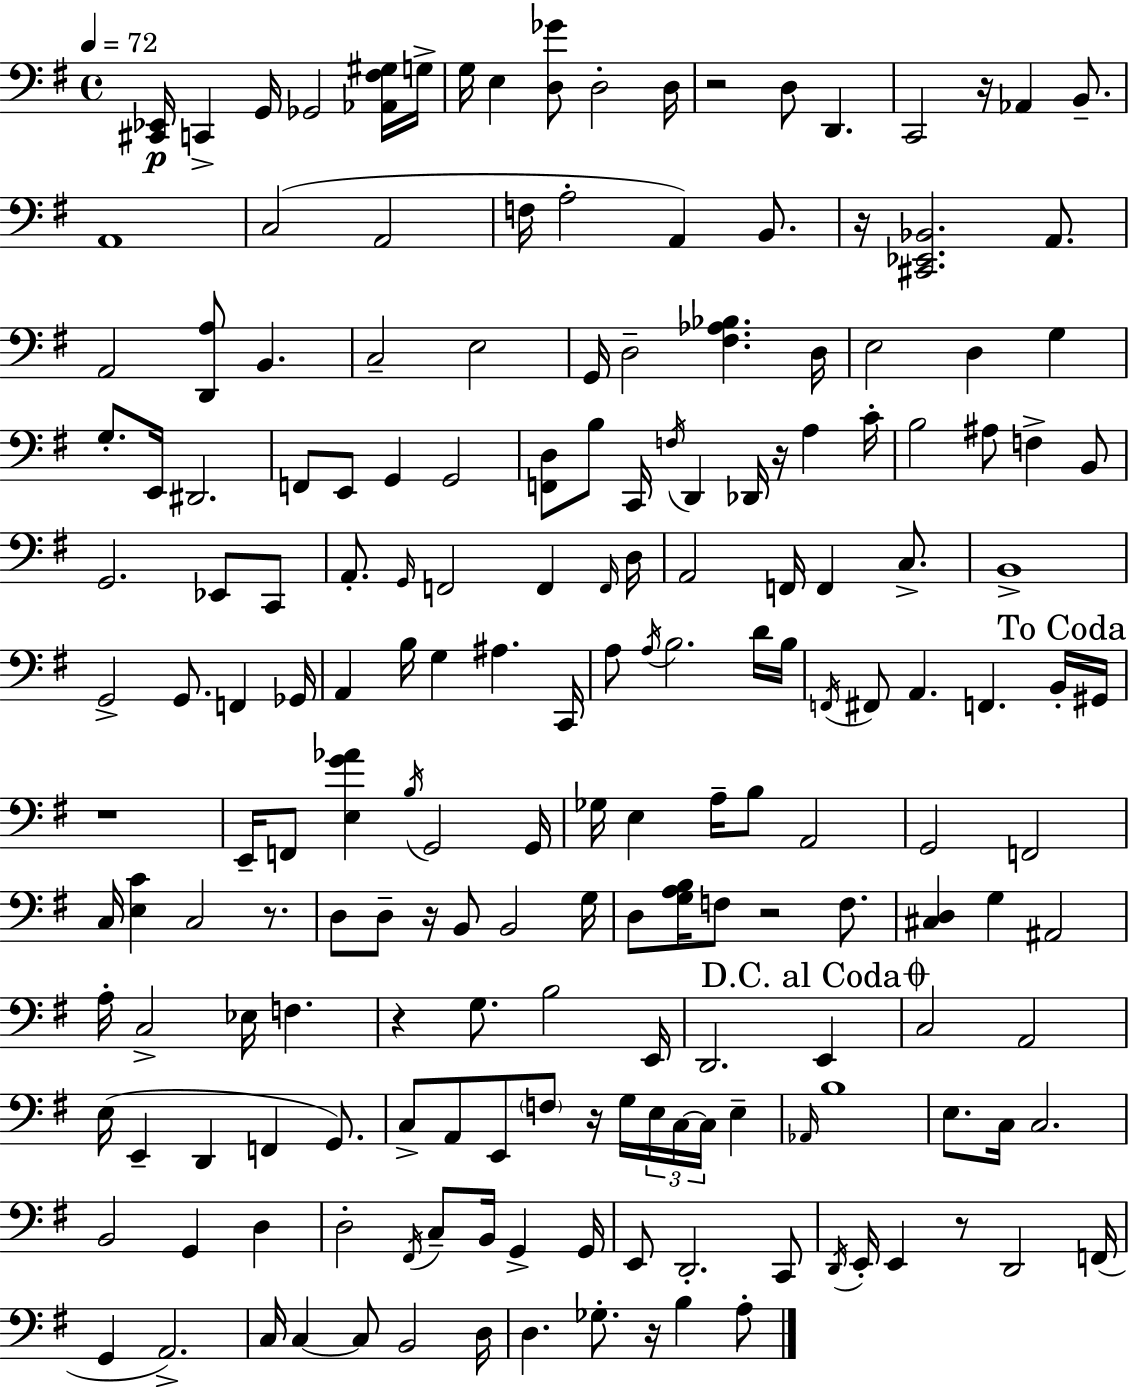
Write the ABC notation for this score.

X:1
T:
M:C
L:1/8
Q:1/4=72
K:Em clef=bass
!p![^C,,_E,,]/2 !accent!=C,,2 G,,/2 _G,,4 [_A,,F,^G,]/2 !accent!=G,/2 | G,/2 E,2 [D,_G] .D,4 D,/2 | z4 D, D,,3 | C,,4 z/2 _A,,2 !tenuto!B,,3/2 |
A,,8 | (C,4 A,,4 | =F,/2 .A,4 A,,2) B,,3/2 | z/2 [^C,,_E,,_B,,]6 A,,3/2 |
A,,4 [D,,A,] B,,3 | !tenuto!C,4 E,4 | G,,/2 !tenuto!D,4 [F,_A,_B,]3 D,/2 | E,4 D,2 G,2 |
.G,3/2 E,,/2 ^D,,6 | =F,, E,, G,,2 G,,4 | [=F,,D,] B, C,,/2 {/=F,/2} D,,2 _D,,/2 z/2 A,2 .C/2 | B,4 ^A, !accent!=F,2 B,, |
G,,6 _E,, C,, | .A,,3/2 {G,,/2} =F,,4 =F,,2 {=F,,/2} D,/2 | A,,4 =F,,/2 =F,,2 !accent!C,3/2 | !accent!B,,8 |
!accent!G,,4 G,,3/2 =F,,2 _G,,/2 | A,,2 B,/2 G,2 ^A,3 C,,/2 | A, {/A,/2} B,6 D/2 B,/2 | {/=F,,/2} ^F,, A,,3 =F,,3 .B,,/2 ^G,,/2 "^To Coda"|
z8 | !tenuto!E,,/2 =F,, [E,G_A]2 {/B,/2} G,,4 G,,/2 | _G,/2 E,2 !tenuto!A,/2 B, A,,4 | G,,4 =F,,4 |
C,/2 [E,C]2 C,4 z3/2 | D, !tenuto!D, z/2 B,, B,,4 G,/2 | D, [G,A,B,]/2 =F, z4 =F,3/2 | [^C,D,]2 G,2 ^A,,4 |
.A,/2 !accent!C,4 _E,/2 =F,3 | z2 G,3/2 B,4 E,,/2 | D,,6 E,,2 "^D.C. al Coda"| !coda!C,4 A,,4 |
(E,/2 !tenuto!E,,2 D,,2 =F,,2 G,,3/2) | !accent!C, A,, E,, =F, z/2 G,/2 (3E,/2 C,/2- C,/2 !tenuto!E,2 | {_A,,/2} B,8 | E,3/2 C,/2 C,6 |
B,,4 G,,2 D,2 | .D,4 {/F,,/2} !tenuto!C, B,,/2 !accent!G,,2 G,,/2 | E,, .D,,6 C,, | {/D,,/2} .E,,/2 E,,2 z D,,4 (=F,,/2 |
G,,2 !accent!A,,6) | C,/2 C,2- C, B,,4 D,/2 | D,3 ._G,3/2 z/2 B,2 .A, |]